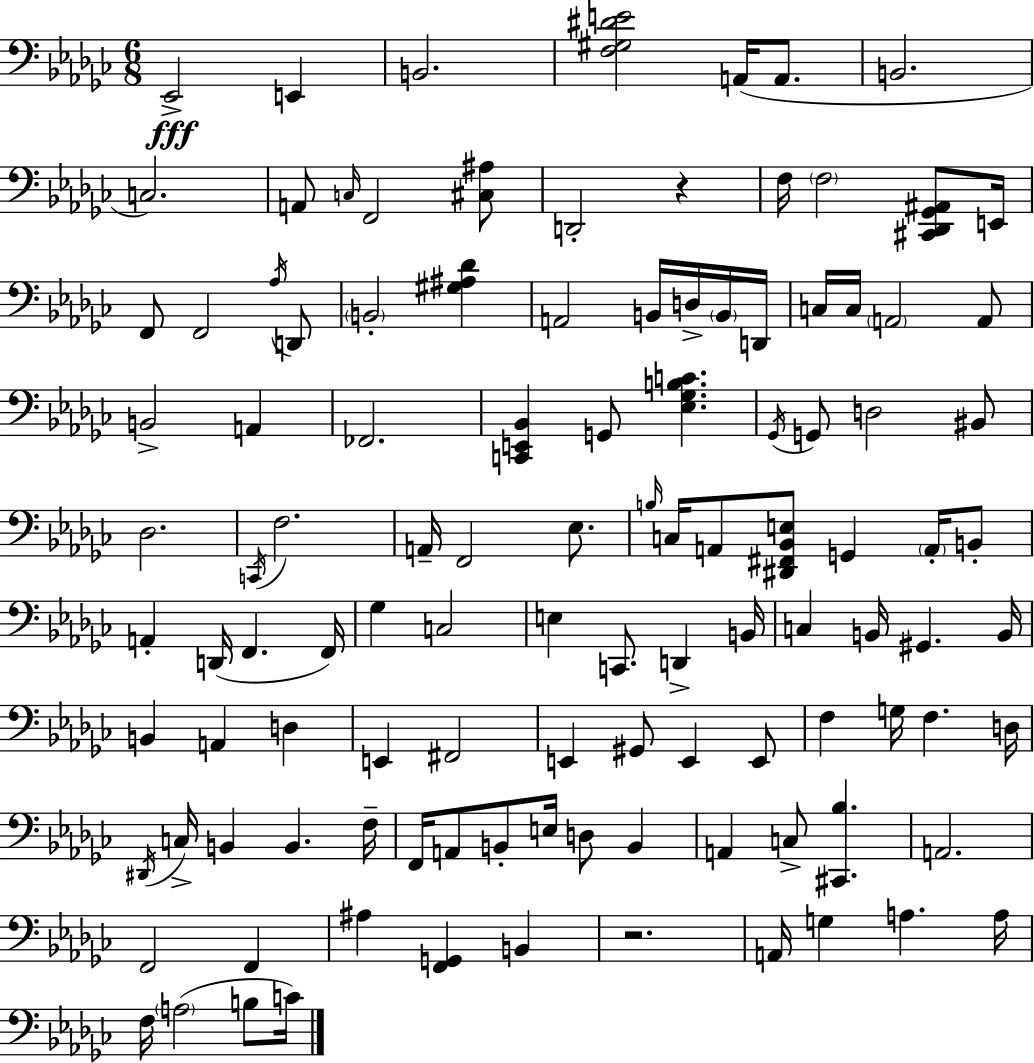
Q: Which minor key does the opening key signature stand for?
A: Eb minor